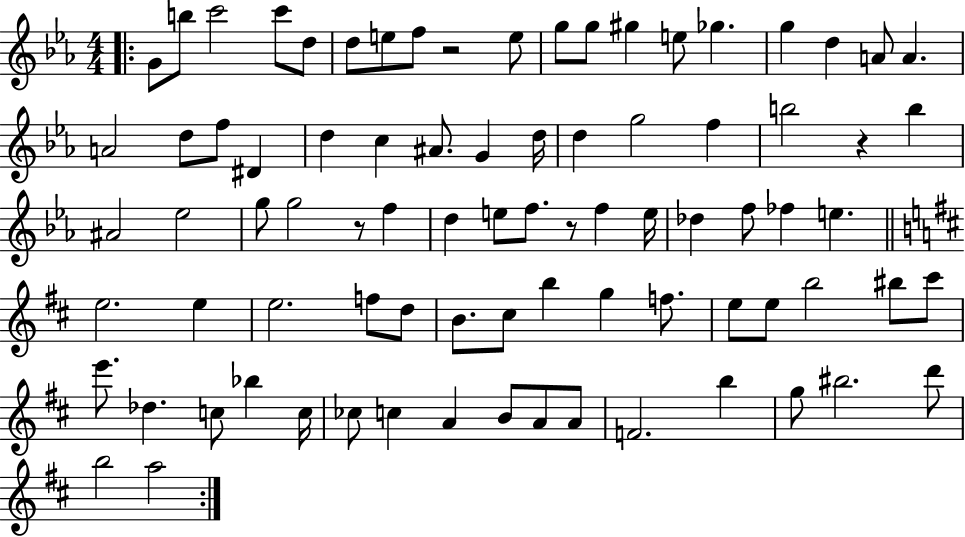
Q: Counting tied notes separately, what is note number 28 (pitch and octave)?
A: D5